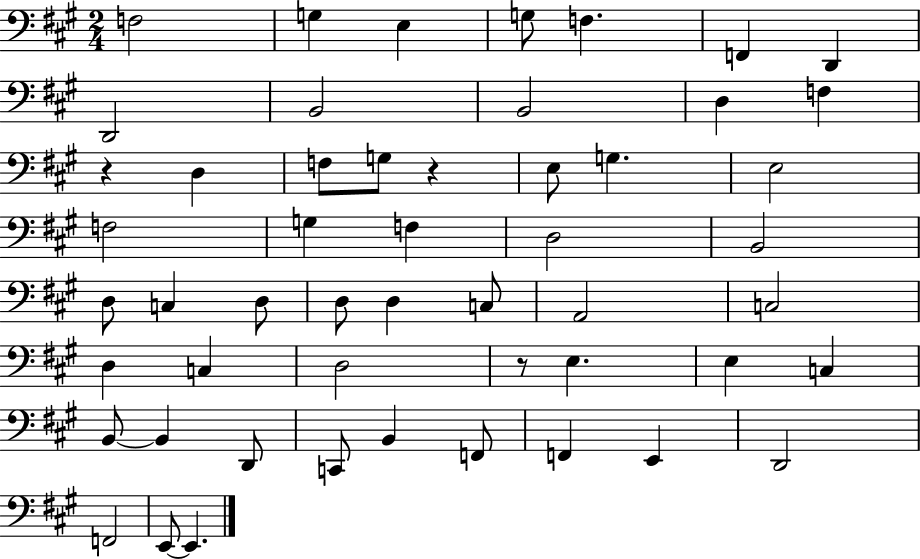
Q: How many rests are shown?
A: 3